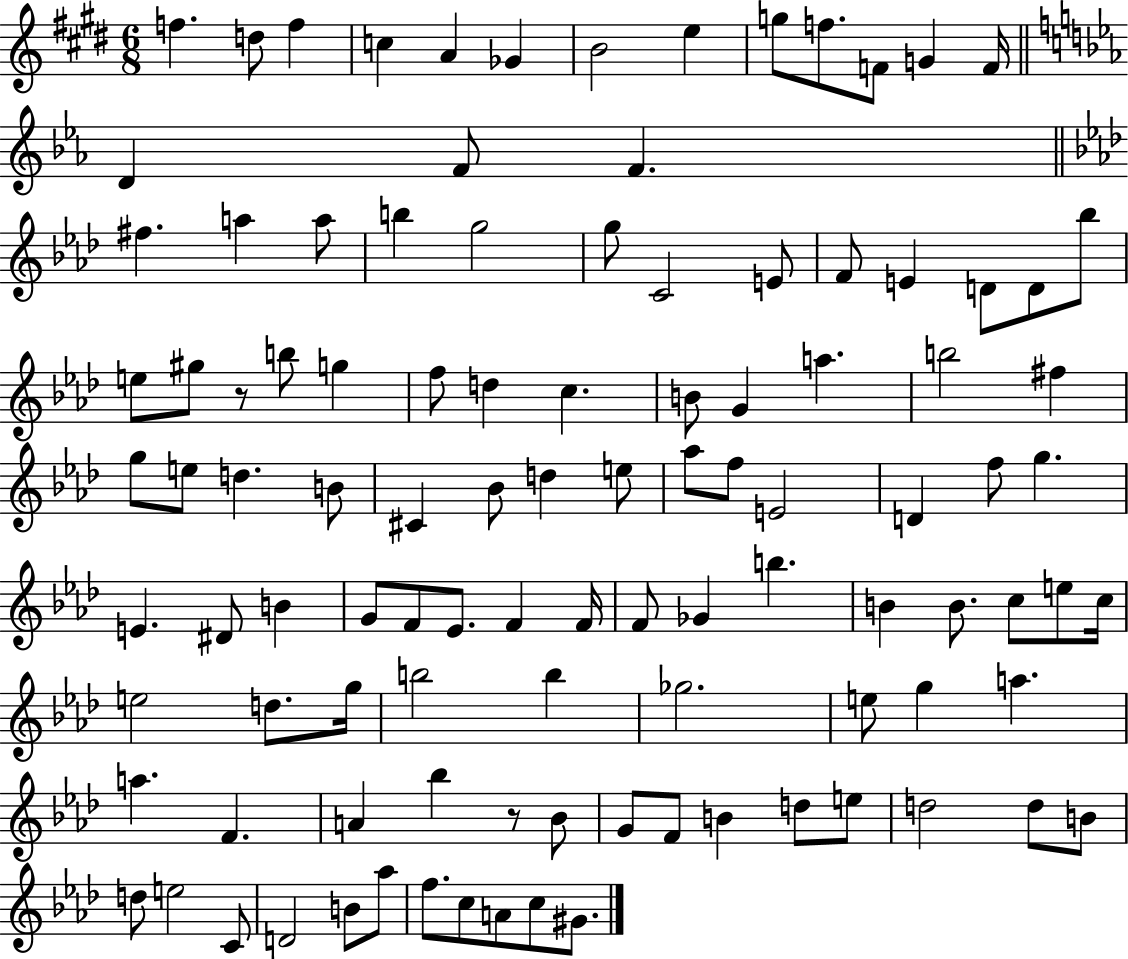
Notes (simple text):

F5/q. D5/e F5/q C5/q A4/q Gb4/q B4/h E5/q G5/e F5/e. F4/e G4/q F4/s D4/q F4/e F4/q. F#5/q. A5/q A5/e B5/q G5/h G5/e C4/h E4/e F4/e E4/q D4/e D4/e Bb5/e E5/e G#5/e R/e B5/e G5/q F5/e D5/q C5/q. B4/e G4/q A5/q. B5/h F#5/q G5/e E5/e D5/q. B4/e C#4/q Bb4/e D5/q E5/e Ab5/e F5/e E4/h D4/q F5/e G5/q. E4/q. D#4/e B4/q G4/e F4/e Eb4/e. F4/q F4/s F4/e Gb4/q B5/q. B4/q B4/e. C5/e E5/e C5/s E5/h D5/e. G5/s B5/h B5/q Gb5/h. E5/e G5/q A5/q. A5/q. F4/q. A4/q Bb5/q R/e Bb4/e G4/e F4/e B4/q D5/e E5/e D5/h D5/e B4/e D5/e E5/h C4/e D4/h B4/e Ab5/e F5/e. C5/e A4/e C5/e G#4/e.